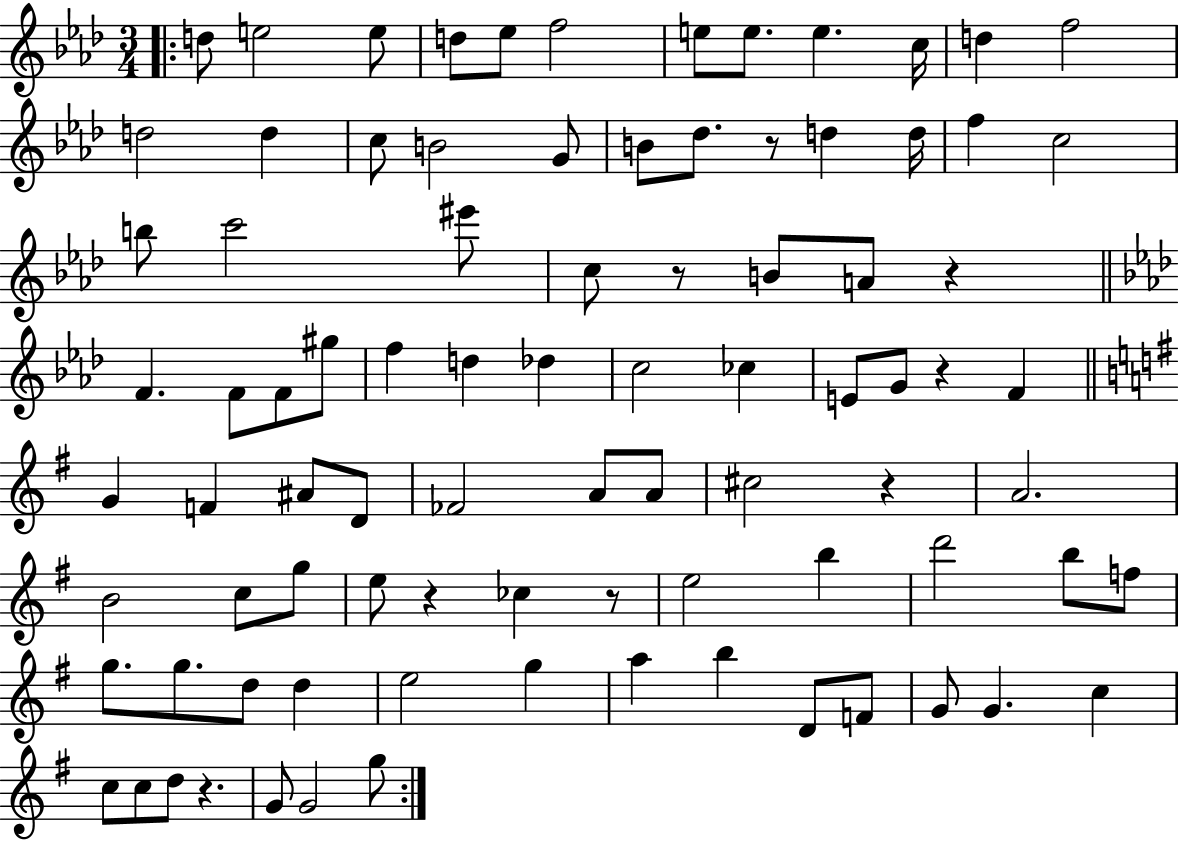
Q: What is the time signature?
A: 3/4